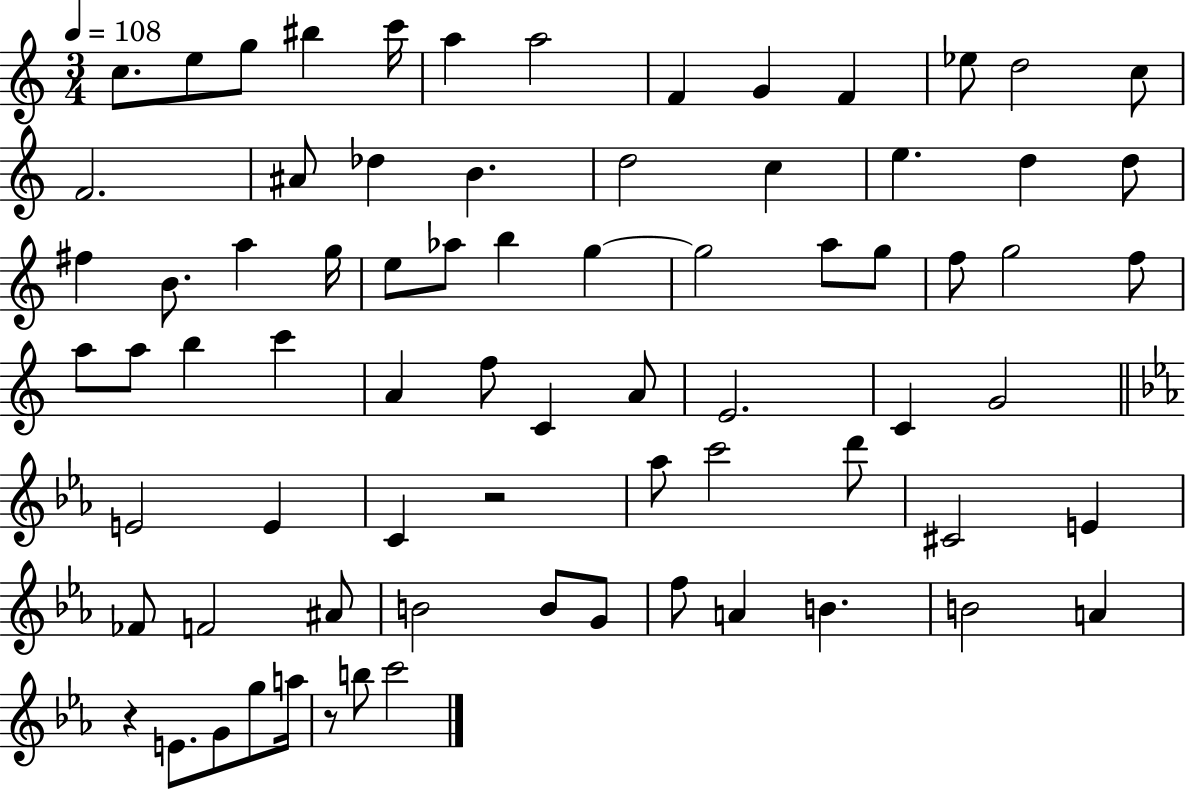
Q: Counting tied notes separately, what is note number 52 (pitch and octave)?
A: C6